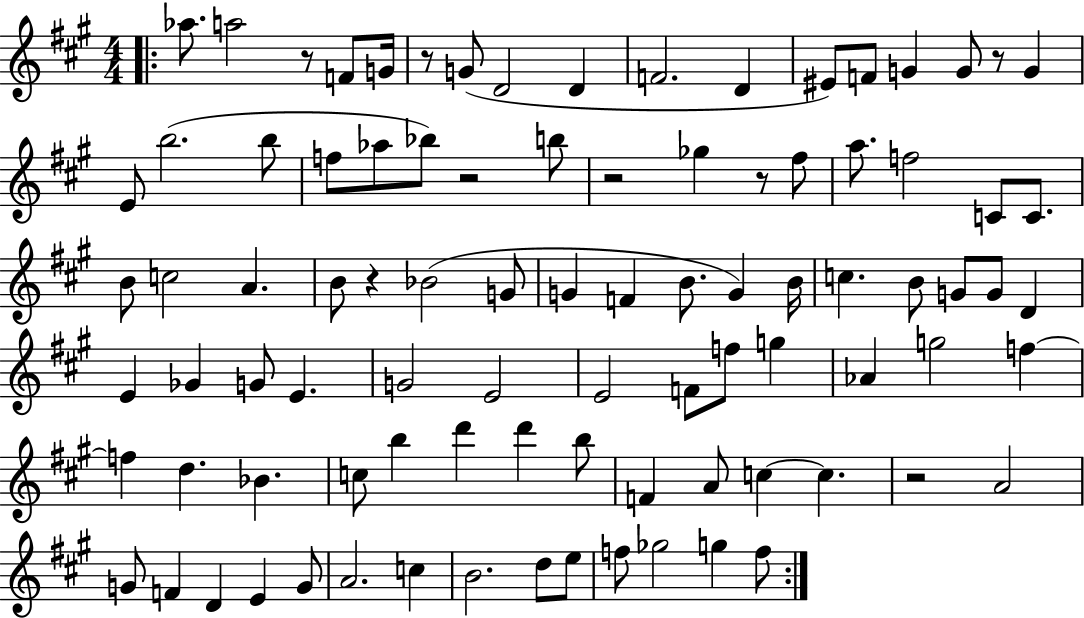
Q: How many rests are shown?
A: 8